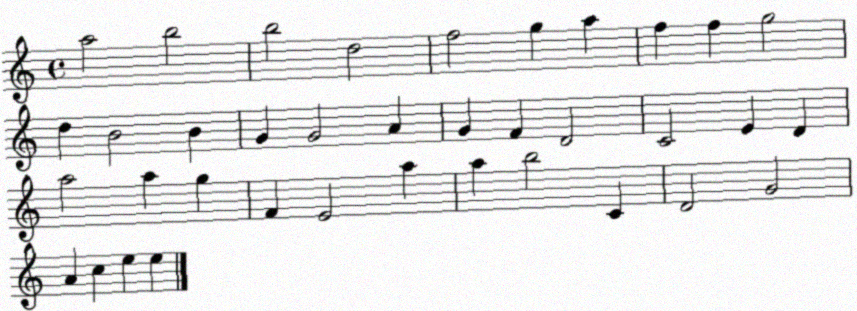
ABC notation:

X:1
T:
M:C
L:1/8
K:C
a4 b4 | b4 d4 | f4 g2 a2 | f2 f2 g4 |
d2 B4 B2 | G2 G4 A2 | G2 F2 D4 | C4 E2 D2 |
a4 a2 g2 | F2 E4 a2 | a2 b4 C2 | D4 G4 |
A2 c2 e2 e2 |]